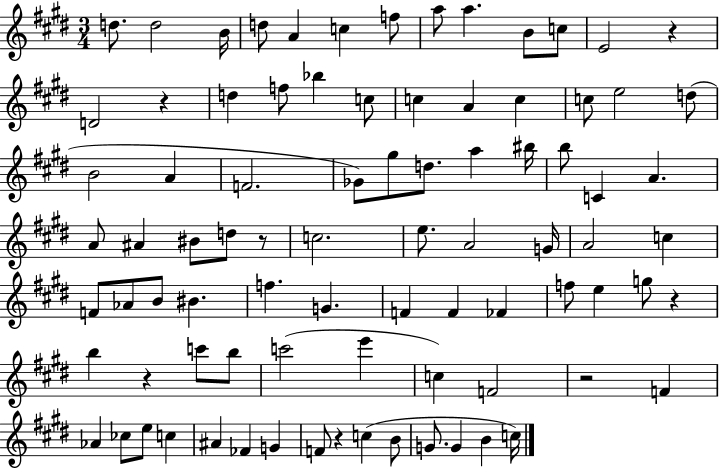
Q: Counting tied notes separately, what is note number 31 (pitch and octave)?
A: B#5